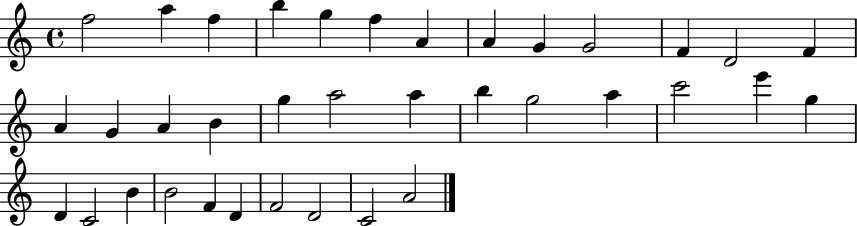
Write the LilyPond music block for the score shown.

{
  \clef treble
  \time 4/4
  \defaultTimeSignature
  \key c \major
  f''2 a''4 f''4 | b''4 g''4 f''4 a'4 | a'4 g'4 g'2 | f'4 d'2 f'4 | \break a'4 g'4 a'4 b'4 | g''4 a''2 a''4 | b''4 g''2 a''4 | c'''2 e'''4 g''4 | \break d'4 c'2 b'4 | b'2 f'4 d'4 | f'2 d'2 | c'2 a'2 | \break \bar "|."
}